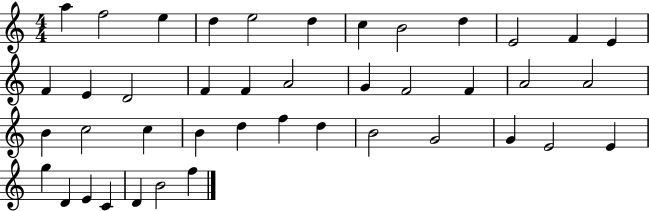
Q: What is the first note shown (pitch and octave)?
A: A5